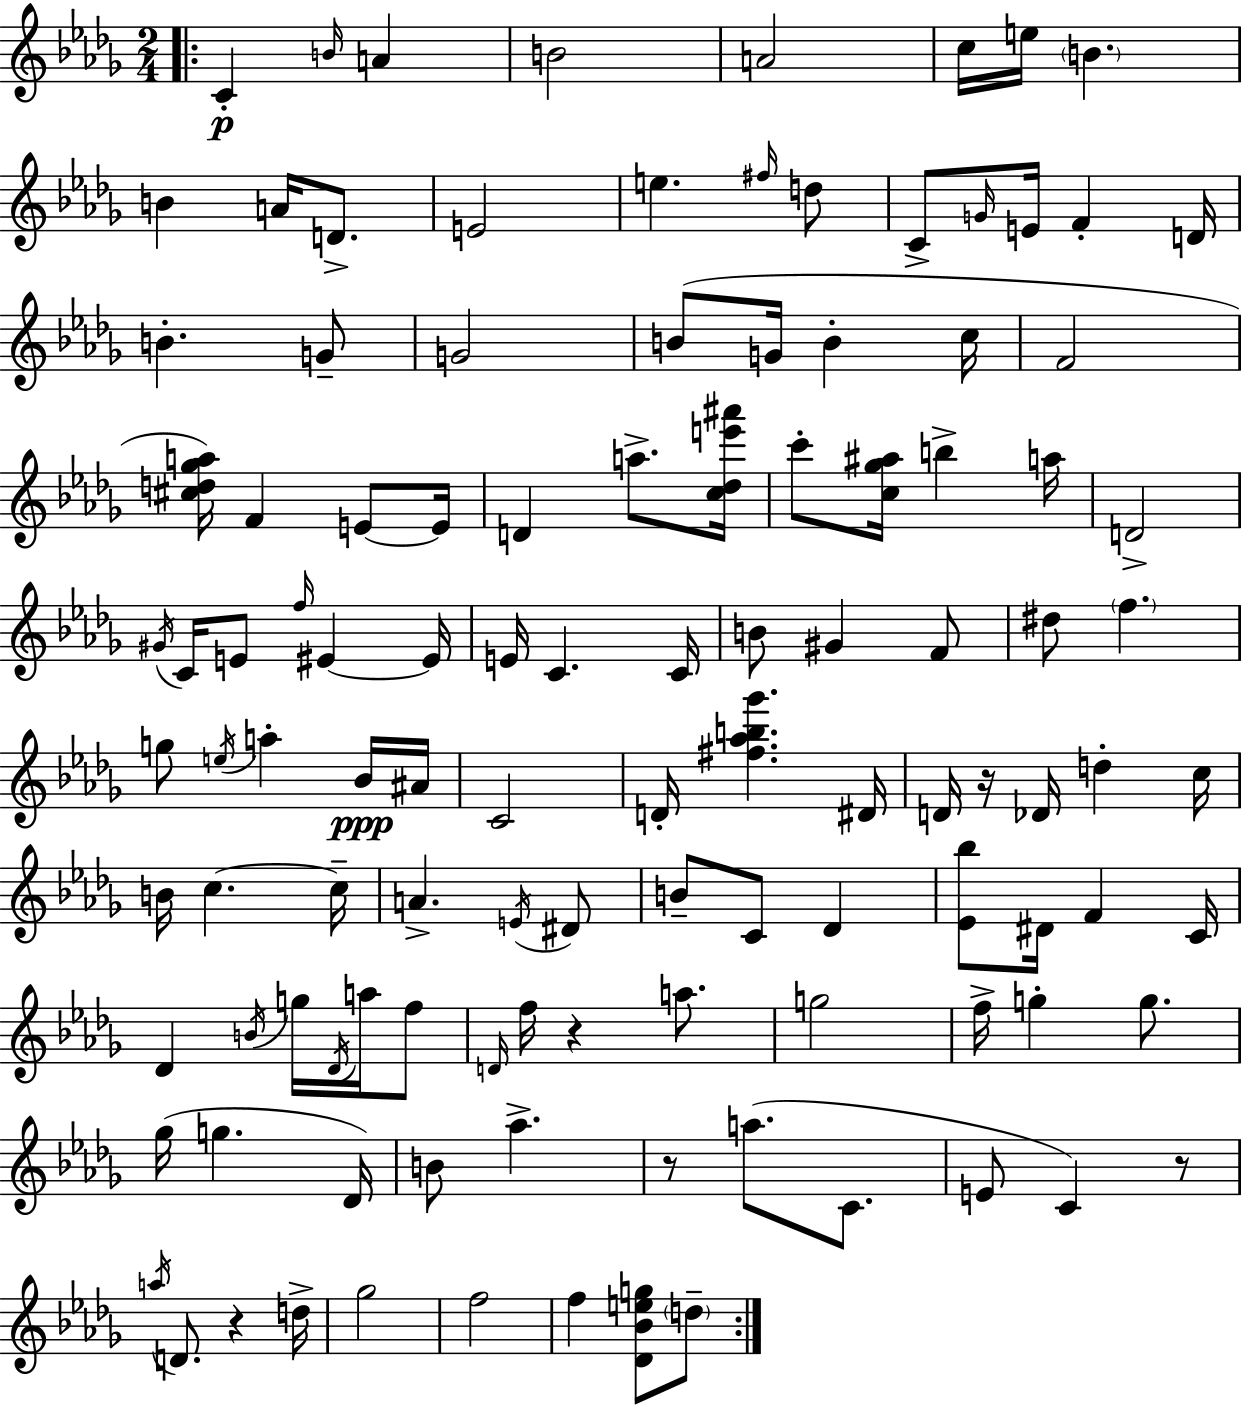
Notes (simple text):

C4/q {B4/s} A4/q B4/h A4/h C5/s E5/s B4/q. B4/q A4/s D4/e. E4/h E5/q. {F#5/s} D5/e C4/e {G4/s} E4/s F4/q D4/s B4/q. G4/e G4/h B4/e G4/s B4/q C5/s F4/h [C#5,D5,Gb5,A5]/s F4/q E4/e E4/s D4/q A5/e. [C5,Db5,E6,A#6]/s C6/e [C5,Gb5,A#5]/s B5/q A5/s D4/h {G#4/s} C4/s E4/e {F5/s} E#4/q E#4/s E4/s C4/q. C4/s B4/e G#4/q F4/e D#5/e F5/q. G5/e {E5/s} A5/q Bb4/s A#4/s C4/h D4/s [F#5,Ab5,B5,Gb6]/q. D#4/s D4/s R/s Db4/s D5/q C5/s B4/s C5/q. C5/s A4/q. {E4/s} D#4/e B4/e C4/e Db4/q [Eb4,Bb5]/e D#4/s F4/q C4/s Db4/q {B4/s} G5/s {Db4/s} A5/s F5/e {D4/s} F5/s R/q A5/e. G5/h F5/s G5/q G5/e. Gb5/s G5/q. Db4/s B4/e Ab5/q. R/e A5/e. C4/e. E4/e C4/q R/e {A5/s} D4/e. R/q D5/s Gb5/h F5/h F5/q [Db4,Bb4,E5,G5]/e D5/e